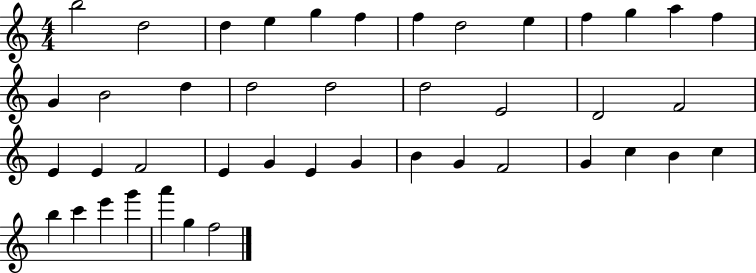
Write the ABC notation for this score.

X:1
T:
M:4/4
L:1/8
K:C
b4 d4 | d2 e2 g2 f2 | f2 d4 e2 | f2 g2 a2 f2 |
G2 B4 d2 | d4 d4 | d4 E4 | D4 F4 |
E2 E2 F4 | E2 G2 E2 G2 | B2 G2 F4 | G2 c2 B2 c2 |
b2 c'2 e'2 g'2 | a'2 g2 f4 |]